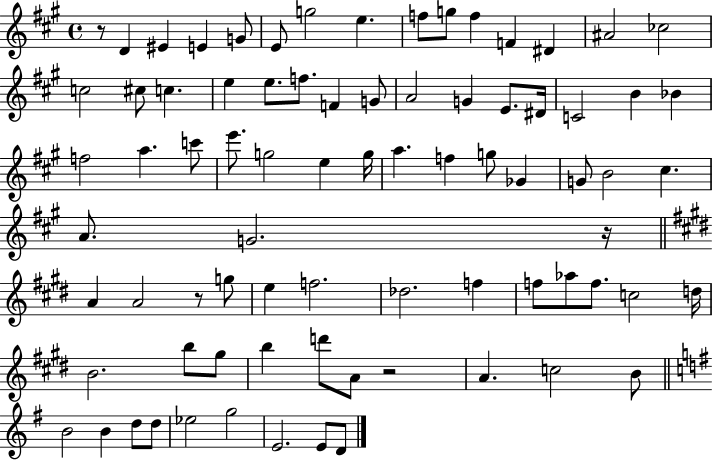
{
  \clef treble
  \time 4/4
  \defaultTimeSignature
  \key a \major
  r8 d'4 eis'4 e'4 g'8 | e'8 g''2 e''4. | f''8 g''8 f''4 f'4 dis'4 | ais'2 ces''2 | \break c''2 cis''8 c''4. | e''4 e''8. f''8. f'4 g'8 | a'2 g'4 e'8. dis'16 | c'2 b'4 bes'4 | \break f''2 a''4. c'''8 | e'''8. g''2 e''4 g''16 | a''4. f''4 g''8 ges'4 | g'8 b'2 cis''4. | \break a'8. g'2. r16 | \bar "||" \break \key e \major a'4 a'2 r8 g''8 | e''4 f''2. | des''2. f''4 | f''8 aes''8 f''8. c''2 d''16 | \break b'2. b''8 gis''8 | b''4 d'''8 a'8 r2 | a'4. c''2 b'8 | \bar "||" \break \key g \major b'2 b'4 d''8 d''8 | ees''2 g''2 | e'2. e'8 d'8 | \bar "|."
}